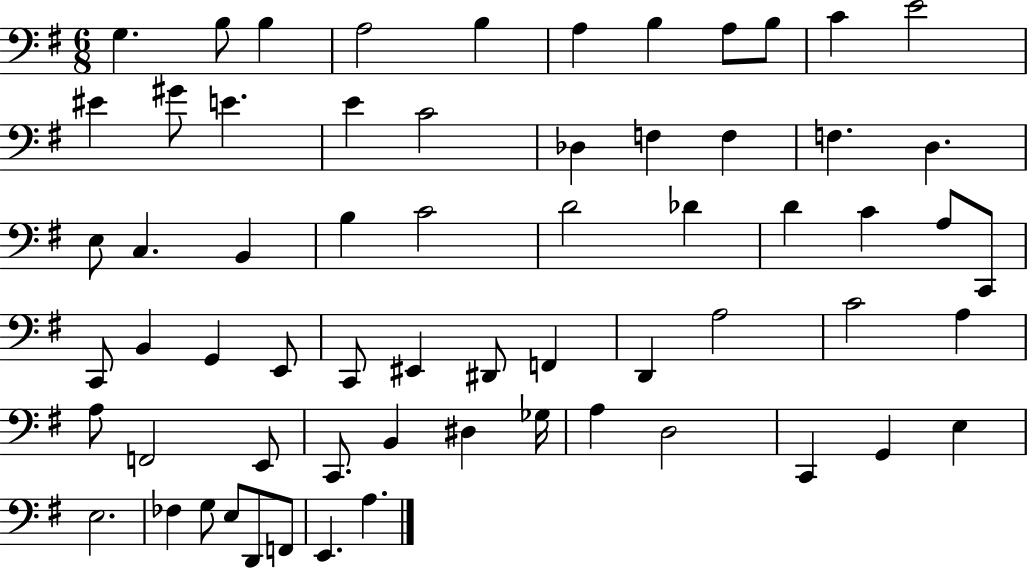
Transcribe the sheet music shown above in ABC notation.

X:1
T:
M:6/8
L:1/8
K:G clef=bass
G,3 B, B,2 | A,4 B,2 | A,2 B,2 A, B, | C2 E4 |
^E2 ^G =E3 | E2 C4 | _D,2 =F,2 =F,2 | =F,3 D,3 |
E, C,3 B,,2 | B,2 C4 | D4 _D2 | D2 C2 A, C,, |
C,, B,,2 G,,2 E,, | C,, ^E,,2 ^D,, =F,,2 | D,,2 A,4 | C4 A,2 |
A, =F,,4 E,, | C,,3/2 B,,2 ^D,2 _G,/2 | A,2 D,4 | C,,2 G,,2 E,2 |
E,6 | _F,2 G, E, D,, =F,, | E,,3 A,3 |]